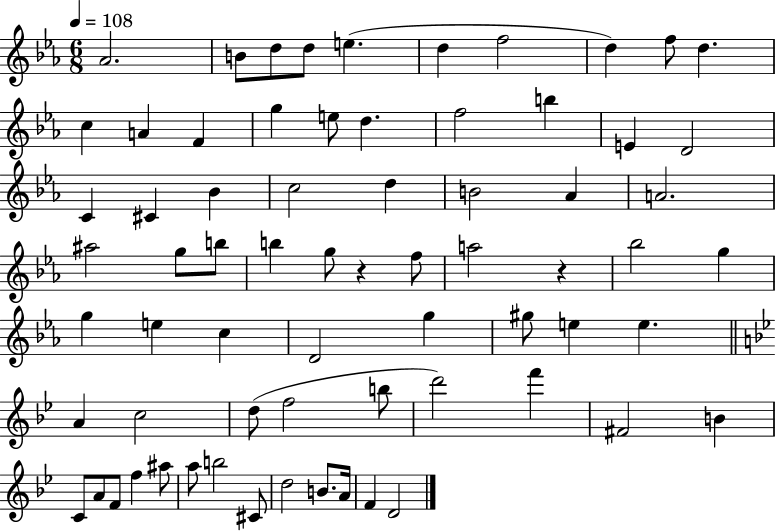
Ab4/h. B4/e D5/e D5/e E5/q. D5/q F5/h D5/q F5/e D5/q. C5/q A4/q F4/q G5/q E5/e D5/q. F5/h B5/q E4/q D4/h C4/q C#4/q Bb4/q C5/h D5/q B4/h Ab4/q A4/h. A#5/h G5/e B5/e B5/q G5/e R/q F5/e A5/h R/q Bb5/h G5/q G5/q E5/q C5/q D4/h G5/q G#5/e E5/q E5/q. A4/q C5/h D5/e F5/h B5/e D6/h F6/q F#4/h B4/q C4/e A4/e F4/e F5/q A#5/e A5/e B5/h C#4/e D5/h B4/e. A4/s F4/q D4/h